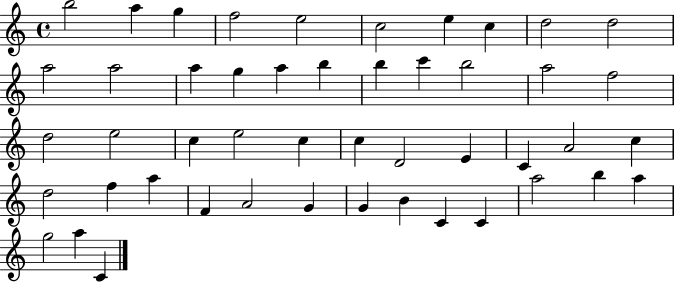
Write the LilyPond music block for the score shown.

{
  \clef treble
  \time 4/4
  \defaultTimeSignature
  \key c \major
  b''2 a''4 g''4 | f''2 e''2 | c''2 e''4 c''4 | d''2 d''2 | \break a''2 a''2 | a''4 g''4 a''4 b''4 | b''4 c'''4 b''2 | a''2 f''2 | \break d''2 e''2 | c''4 e''2 c''4 | c''4 d'2 e'4 | c'4 a'2 c''4 | \break d''2 f''4 a''4 | f'4 a'2 g'4 | g'4 b'4 c'4 c'4 | a''2 b''4 a''4 | \break g''2 a''4 c'4 | \bar "|."
}